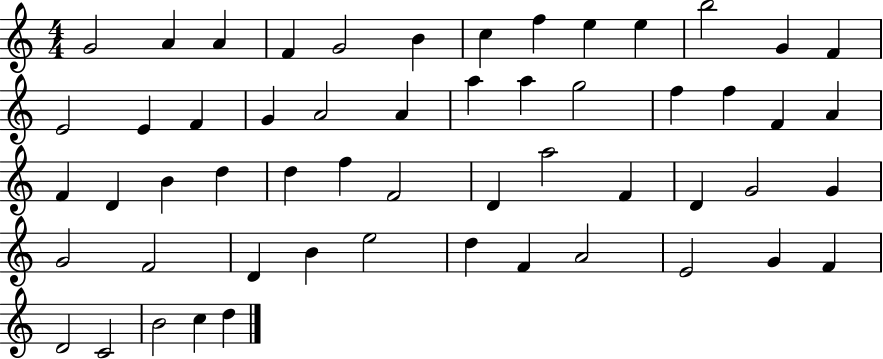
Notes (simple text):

G4/h A4/q A4/q F4/q G4/h B4/q C5/q F5/q E5/q E5/q B5/h G4/q F4/q E4/h E4/q F4/q G4/q A4/h A4/q A5/q A5/q G5/h F5/q F5/q F4/q A4/q F4/q D4/q B4/q D5/q D5/q F5/q F4/h D4/q A5/h F4/q D4/q G4/h G4/q G4/h F4/h D4/q B4/q E5/h D5/q F4/q A4/h E4/h G4/q F4/q D4/h C4/h B4/h C5/q D5/q